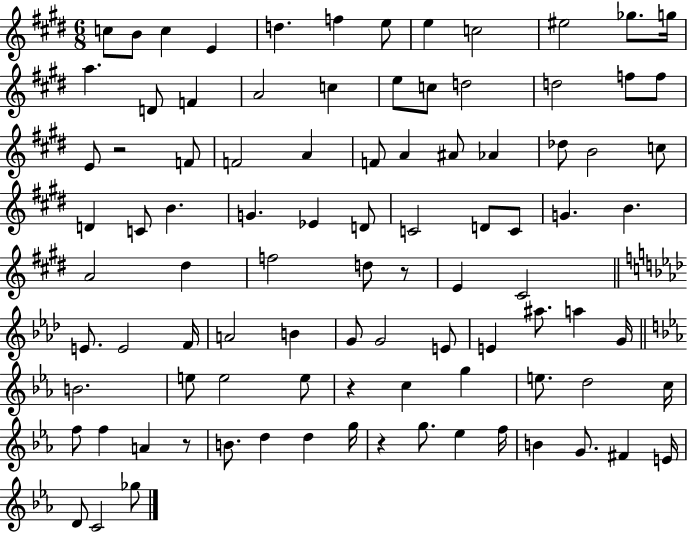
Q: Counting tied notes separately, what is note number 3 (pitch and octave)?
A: C5